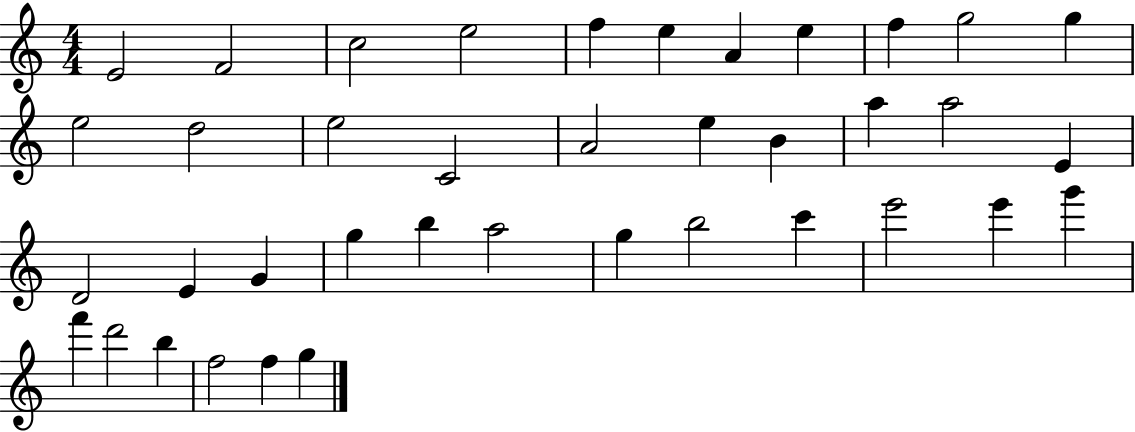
E4/h F4/h C5/h E5/h F5/q E5/q A4/q E5/q F5/q G5/h G5/q E5/h D5/h E5/h C4/h A4/h E5/q B4/q A5/q A5/h E4/q D4/h E4/q G4/q G5/q B5/q A5/h G5/q B5/h C6/q E6/h E6/q G6/q F6/q D6/h B5/q F5/h F5/q G5/q